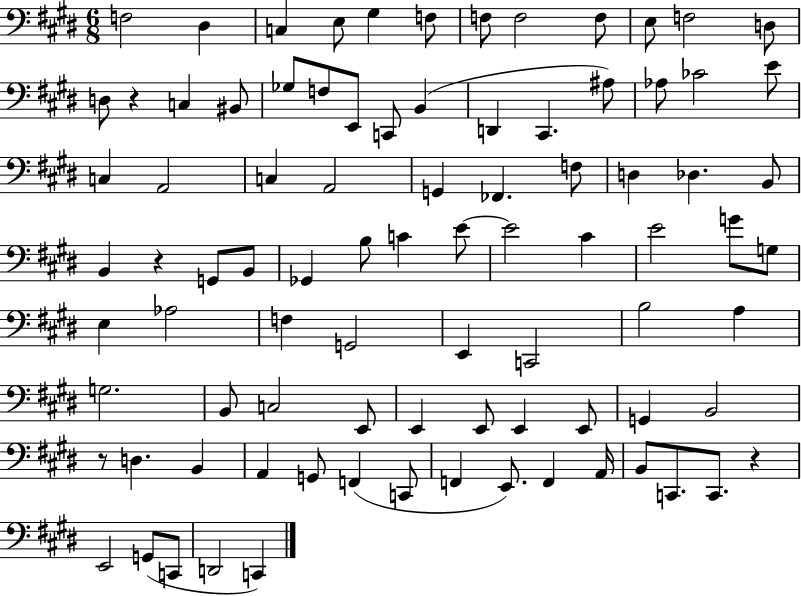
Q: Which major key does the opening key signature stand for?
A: E major